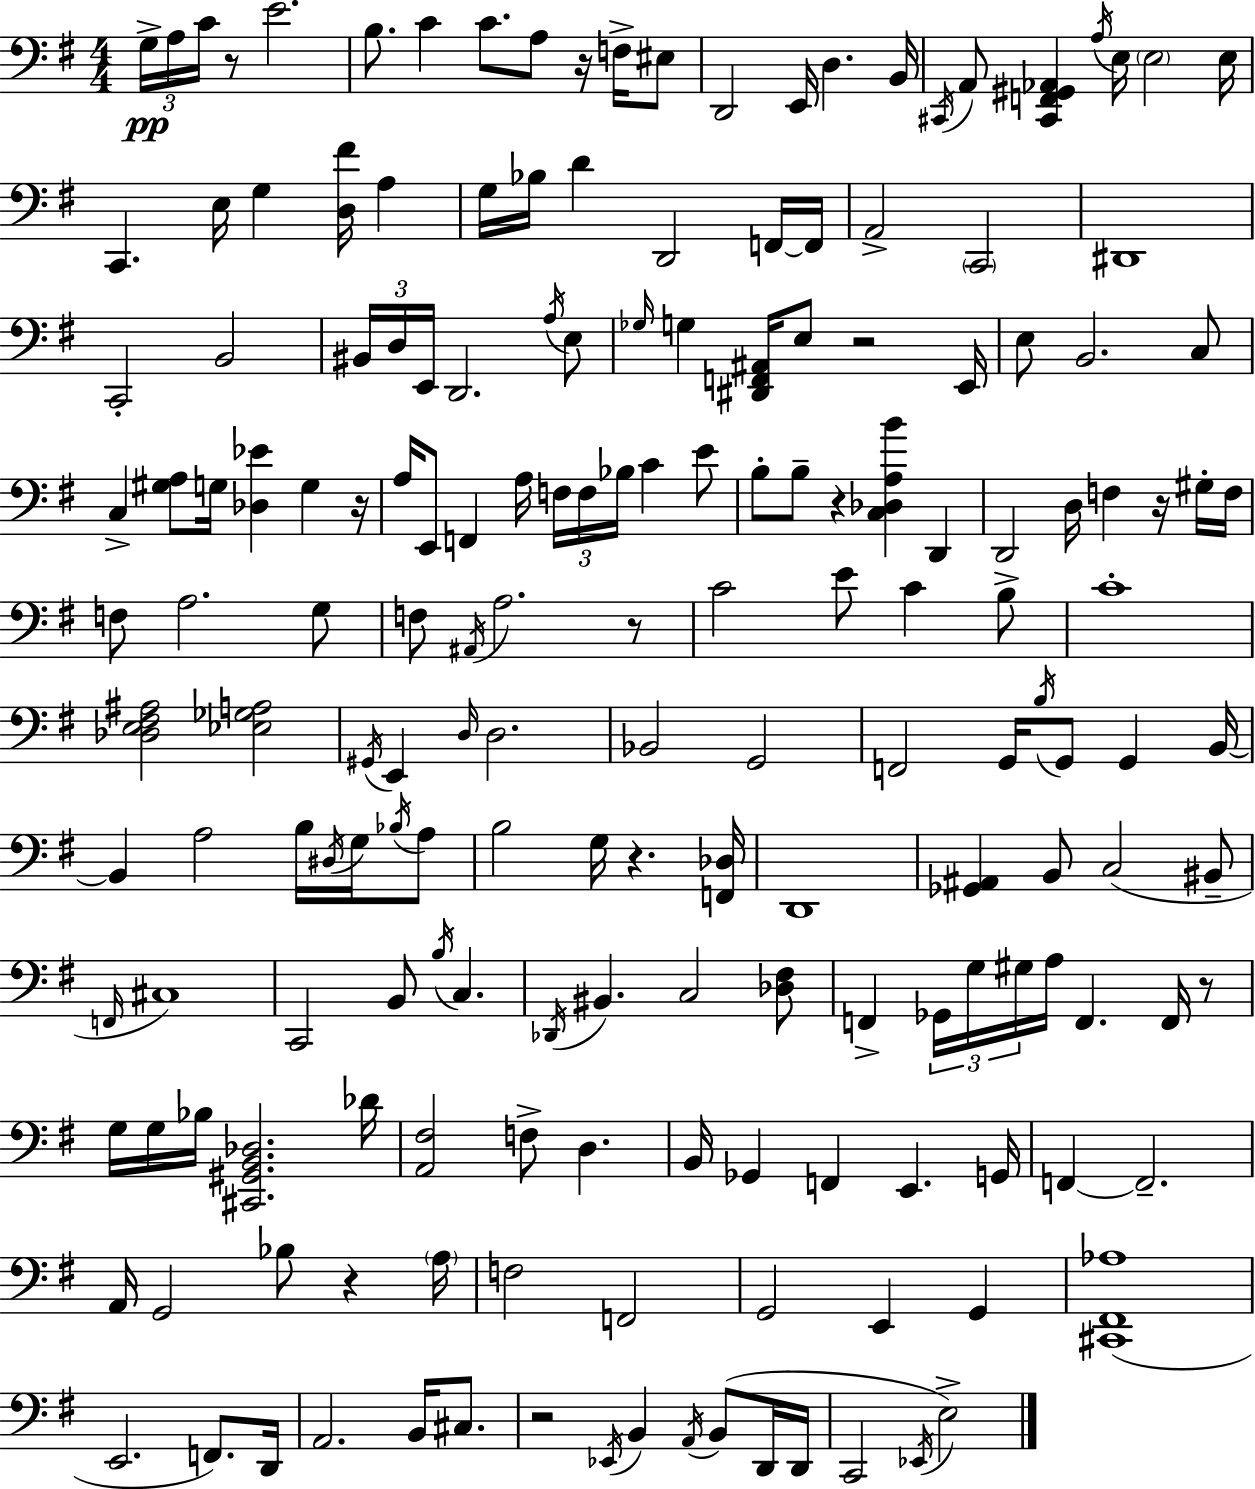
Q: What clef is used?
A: bass